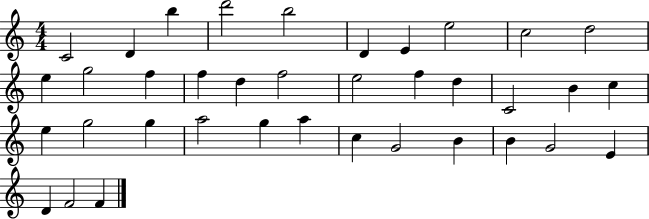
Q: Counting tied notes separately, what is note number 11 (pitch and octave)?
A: E5